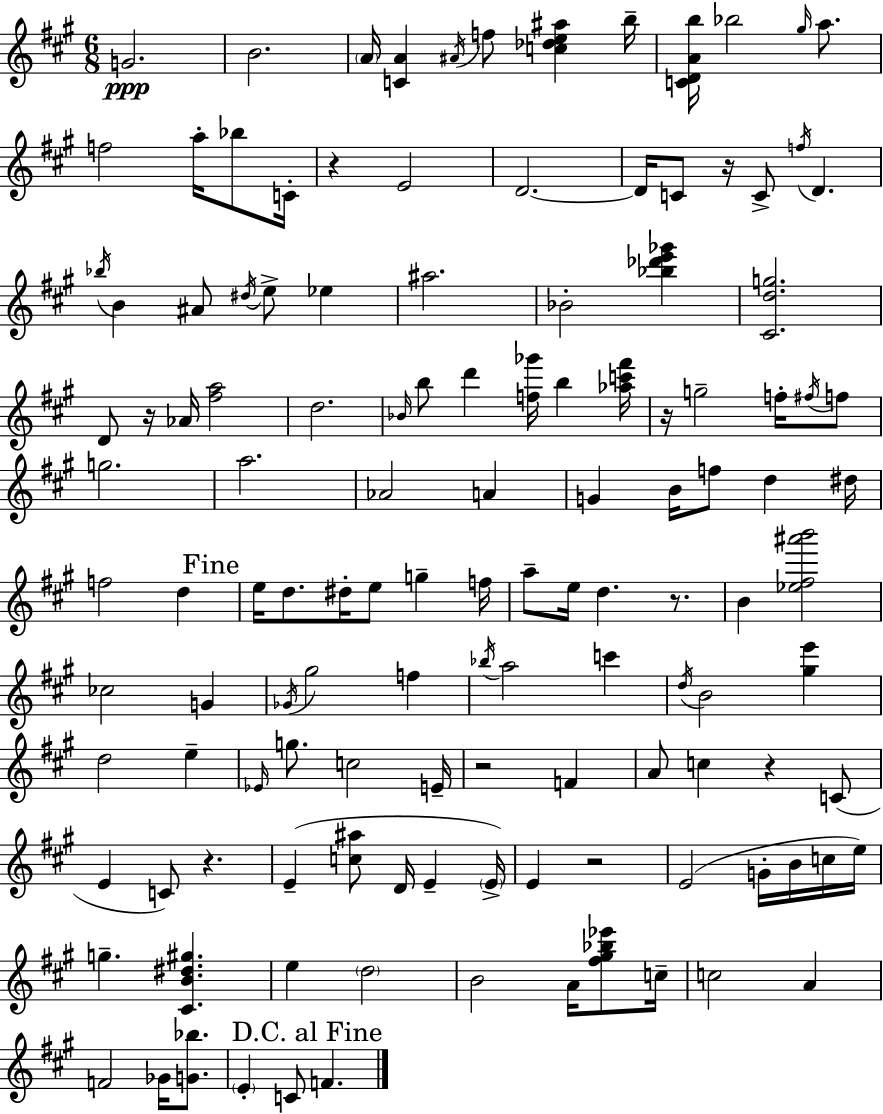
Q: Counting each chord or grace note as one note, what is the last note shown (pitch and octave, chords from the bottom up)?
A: F4